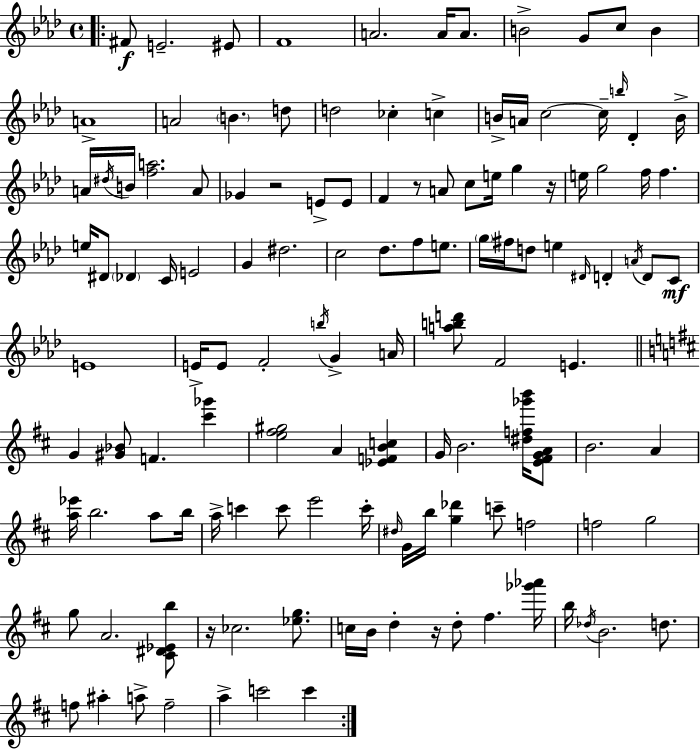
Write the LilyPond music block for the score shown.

{
  \clef treble
  \time 4/4
  \defaultTimeSignature
  \key f \minor
  \repeat volta 2 { \bar ".|:" fis'8\f e'2.-- eis'8 | f'1 | a'2. a'16 a'8. | b'2-> g'8 c''8 b'4 | \break a'1-> | a'2 \parenthesize b'4. d''8 | d''2 ces''4-. c''4-> | b'16-> a'16 c''2~ c''16-- \grace { b''16 } des'4-. b'16-> | \break a'16 \acciaccatura { dis''16 } b'16 <f'' a''>2. a'8 | ges'4 r2 e'8-> e'8 | f'4 r8 a'8 c''8 e''16 g''4 r16 | e''16 g''2 f''16 f''4. | \break e''16 dis'8 \parenthesize des'4 c'16 e'2 | g'4 dis''2. | c''2 des''8. f''8 e''8. | \parenthesize g''16 fis''16 d''8 e''4 \grace { dis'16 } d'4-. \acciaccatura { a'16 } d'8 c'8\mf | \break e'1 | e'16-> e'8 f'2-. \acciaccatura { b''16 } g'4-> a'16 | <a'' b'' d'''>8 f'2 e'4. | \bar "||" \break \key b \minor g'4 <gis' bes'>8 f'4. <cis''' ges'''>4 | <e'' fis'' gis''>2 a'4 <ees' f' b' c''>4 | g'16 b'2. <dis'' f'' ges''' b'''>16 <e' fis' g' a'>8 | b'2. a'4 | \break <a'' ees'''>16 b''2. a''8 b''16 | a''16-> c'''4 c'''8 e'''2 c'''16-. | \grace { dis''16 } g'16 b''16 <g'' des'''>4 c'''8-- f''2 | f''2 g''2 | \break g''8 a'2. <cis' dis' ees' b''>8 | r16 ces''2. <ees'' g''>8. | c''16 b'16 d''4-. r16 d''8-. fis''4. <ges''' aes'''>16 | b''16 \acciaccatura { des''16 } b'2. d''8. | \break f''8 ais''4-. a''8-> f''2-- | a''4-> c'''2 c'''4 | }
}